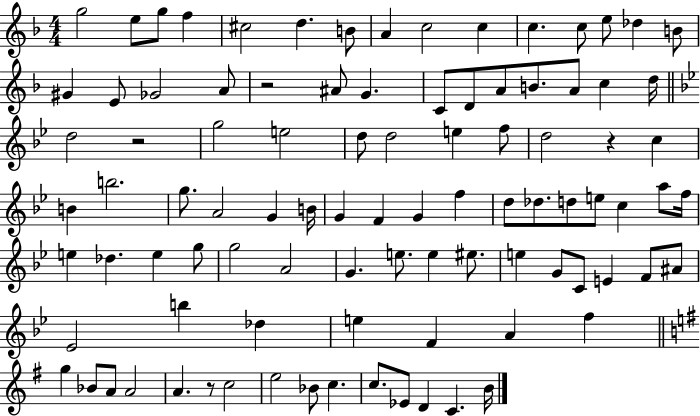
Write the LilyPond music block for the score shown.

{
  \clef treble
  \numericTimeSignature
  \time 4/4
  \key f \major
  g''2 e''8 g''8 f''4 | cis''2 d''4. b'8 | a'4 c''2 c''4 | c''4. c''8 e''8 des''4 b'8 | \break gis'4 e'8 ges'2 a'8 | r2 ais'8 g'4. | c'8 d'8 a'8 b'8. a'8 c''4 d''16 | \bar "||" \break \key g \minor d''2 r2 | g''2 e''2 | d''8 d''2 e''4 f''8 | d''2 r4 c''4 | \break b'4 b''2. | g''8. a'2 g'4 b'16 | g'4 f'4 g'4 f''4 | d''8 des''8. d''8 e''8 c''4 a''8 f''16 | \break e''4 des''4. e''4 g''8 | g''2 a'2 | g'4. e''8. e''4 eis''8. | e''4 g'8 c'8 e'4 f'8 ais'8 | \break ees'2 b''4 des''4 | e''4 f'4 a'4 f''4 | \bar "||" \break \key g \major g''4 bes'8 a'8 a'2 | a'4. r8 c''2 | e''2 bes'8 c''4. | c''8. ees'8 d'4 c'4. b'16 | \break \bar "|."
}